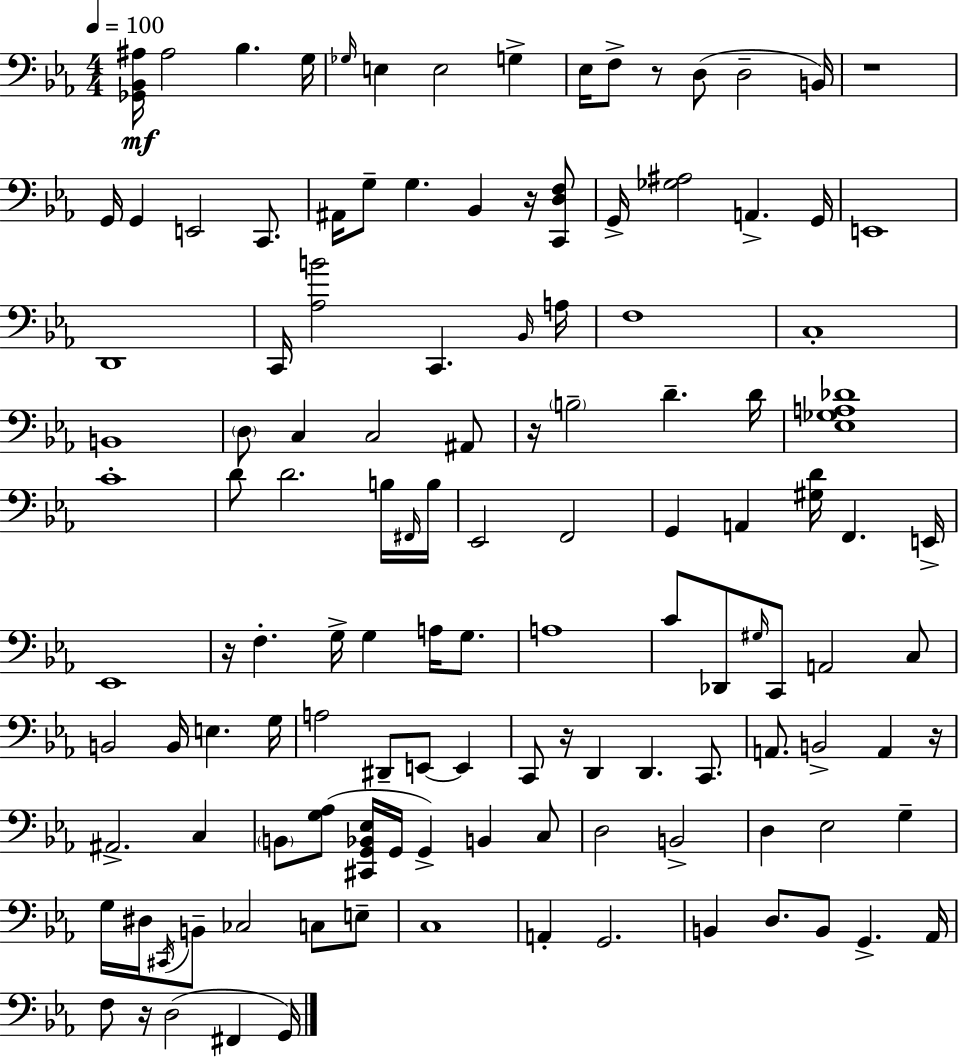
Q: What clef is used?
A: bass